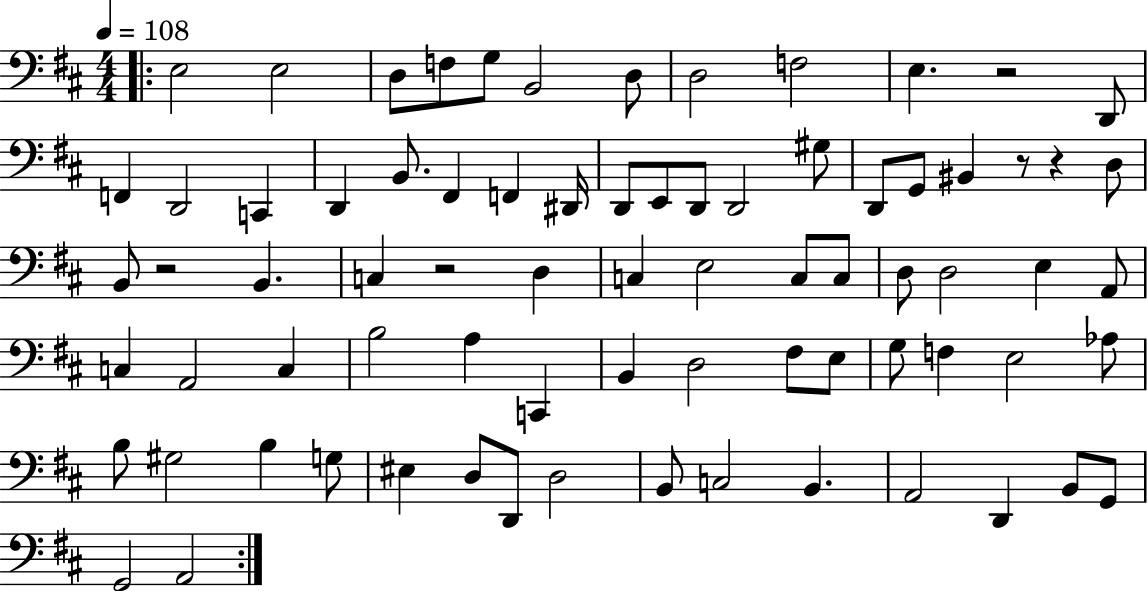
{
  \clef bass
  \numericTimeSignature
  \time 4/4
  \key d \major
  \tempo 4 = 108
  \repeat volta 2 { \bar ".|:" e2 e2 | d8 f8 g8 b,2 d8 | d2 f2 | e4. r2 d,8 | \break f,4 d,2 c,4 | d,4 b,8. fis,4 f,4 dis,16 | d,8 e,8 d,8 d,2 gis8 | d,8 g,8 bis,4 r8 r4 d8 | \break b,8 r2 b,4. | c4 r2 d4 | c4 e2 c8 c8 | d8 d2 e4 a,8 | \break c4 a,2 c4 | b2 a4 c,4 | b,4 d2 fis8 e8 | g8 f4 e2 aes8 | \break b8 gis2 b4 g8 | eis4 d8 d,8 d2 | b,8 c2 b,4. | a,2 d,4 b,8 g,8 | \break g,2 a,2 | }
}